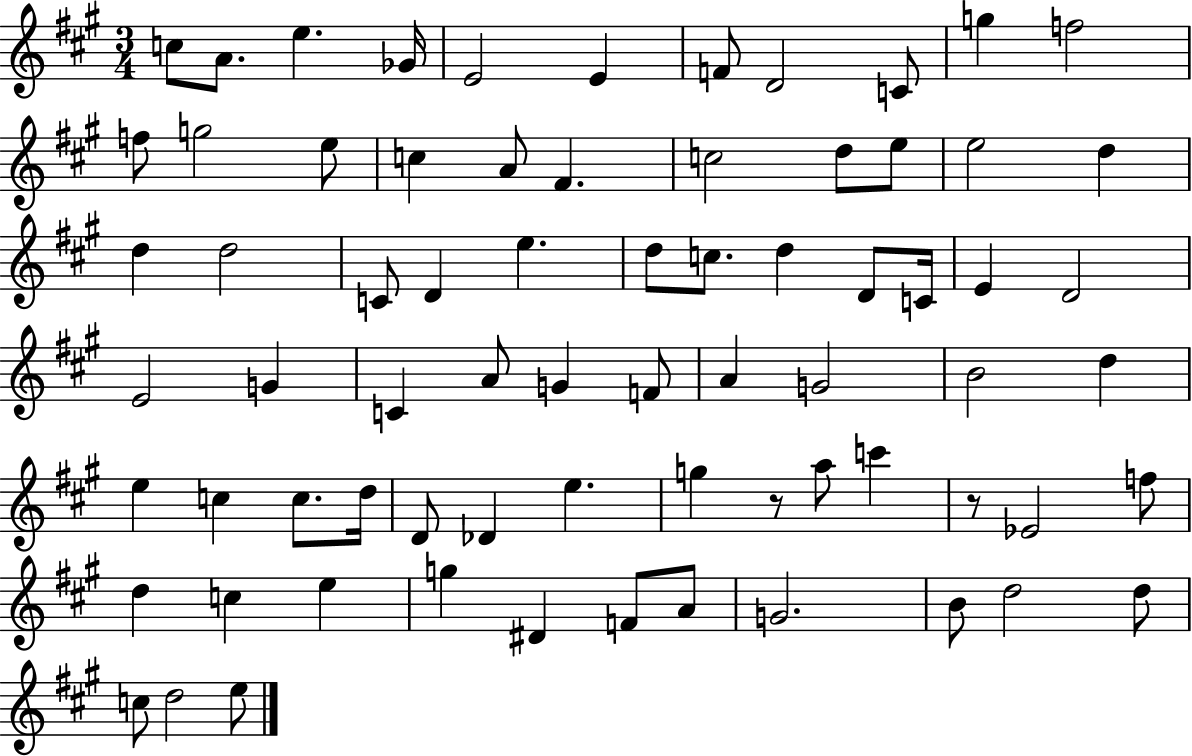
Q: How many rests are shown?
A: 2